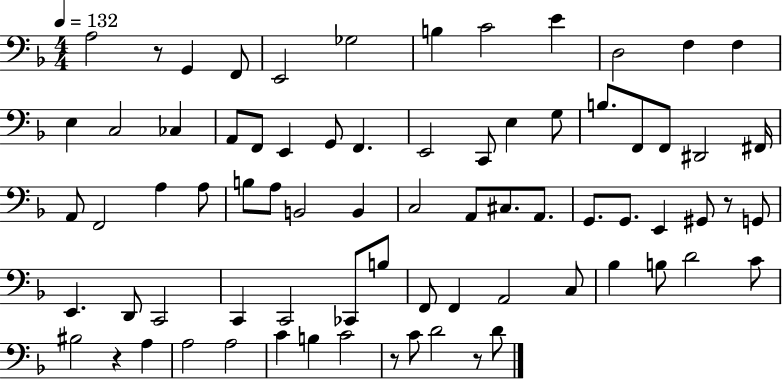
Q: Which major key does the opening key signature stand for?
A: F major